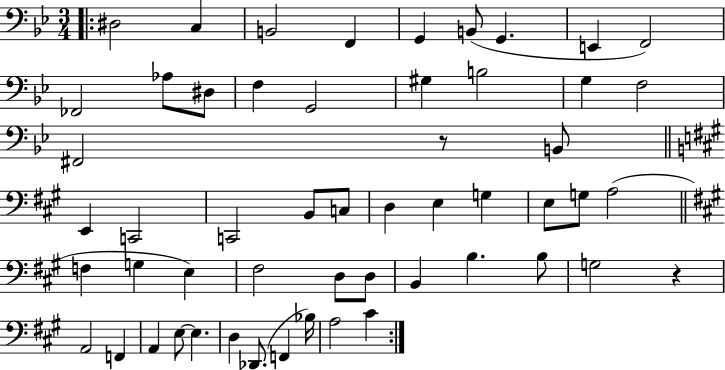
D#3/h C3/q B2/h F2/q G2/q B2/e G2/q. E2/q F2/h Fb2/h Ab3/e D#3/e F3/q G2/h G#3/q B3/h G3/q F3/h F#2/h R/e B2/e E2/q C2/h C2/h B2/e C3/e D3/q E3/q G3/q E3/e G3/e A3/h F3/q G3/q E3/q F#3/h D3/e D3/e B2/q B3/q. B3/e G3/h R/q A2/h F2/q A2/q E3/e E3/q. D3/q Db2/e. F2/q Bb3/s A3/h C#4/q